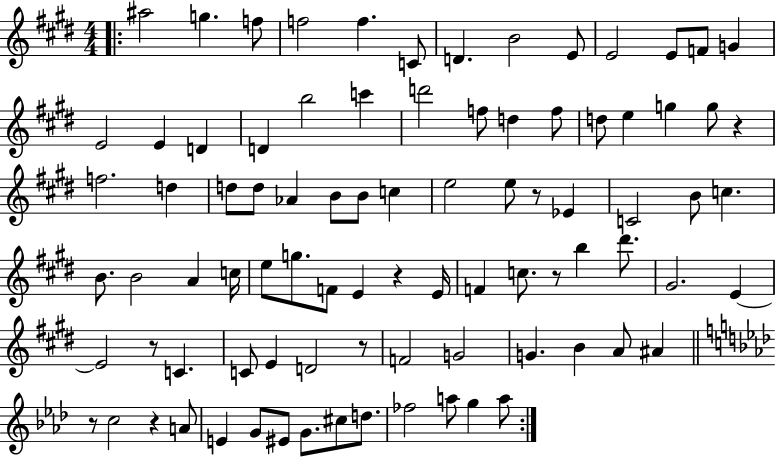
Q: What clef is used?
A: treble